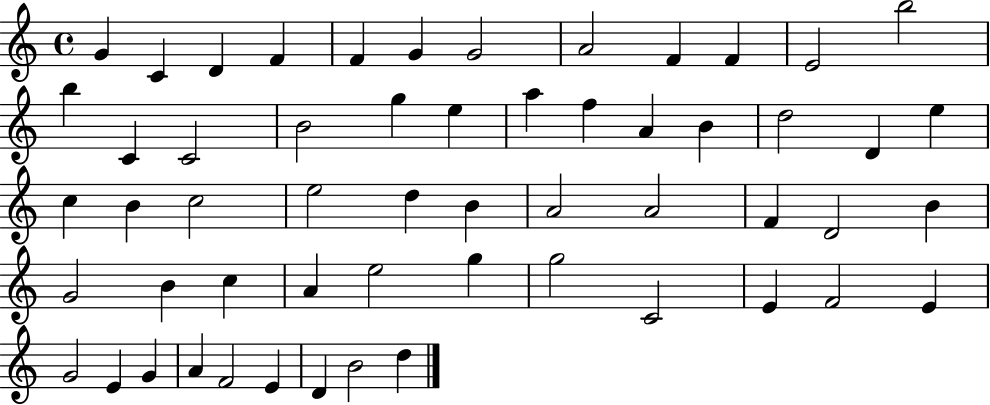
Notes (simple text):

G4/q C4/q D4/q F4/q F4/q G4/q G4/h A4/h F4/q F4/q E4/h B5/h B5/q C4/q C4/h B4/h G5/q E5/q A5/q F5/q A4/q B4/q D5/h D4/q E5/q C5/q B4/q C5/h E5/h D5/q B4/q A4/h A4/h F4/q D4/h B4/q G4/h B4/q C5/q A4/q E5/h G5/q G5/h C4/h E4/q F4/h E4/q G4/h E4/q G4/q A4/q F4/h E4/q D4/q B4/h D5/q